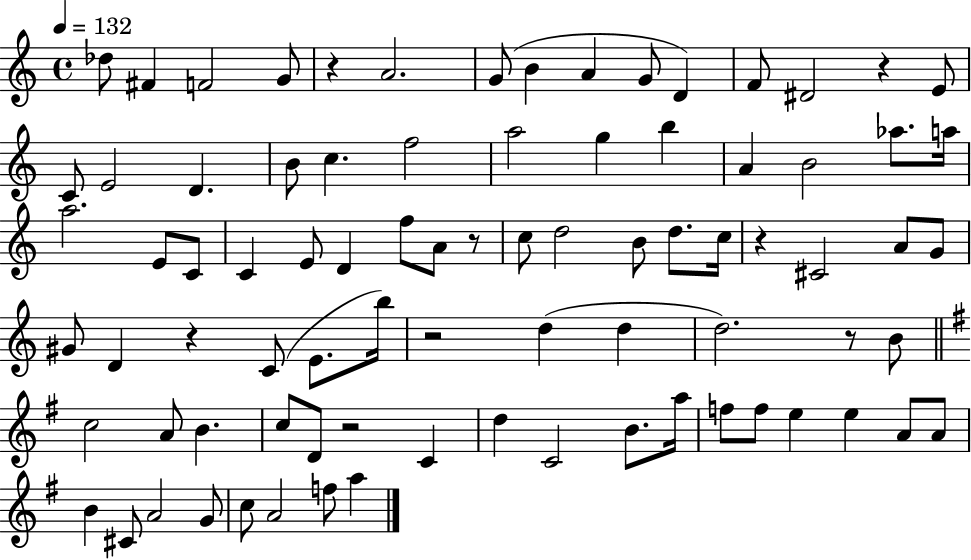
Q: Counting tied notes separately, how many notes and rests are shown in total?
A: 83